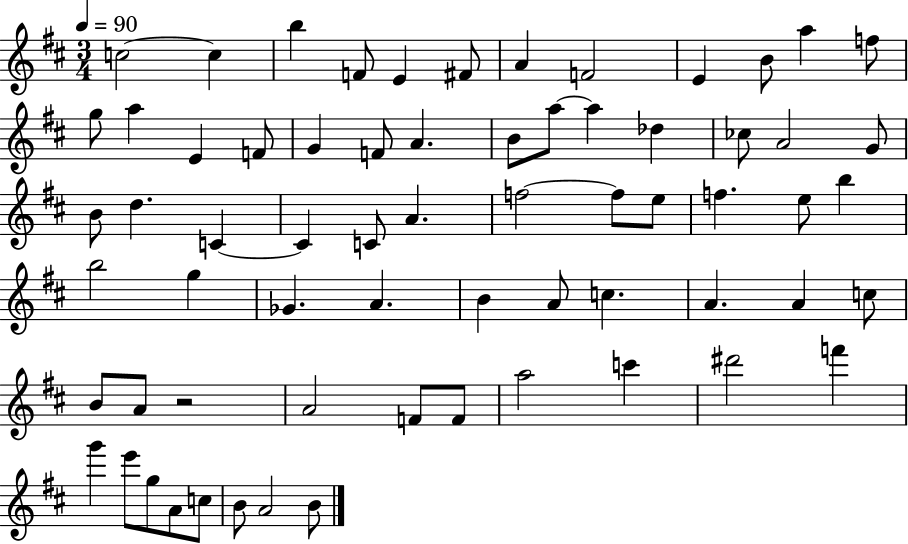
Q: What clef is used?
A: treble